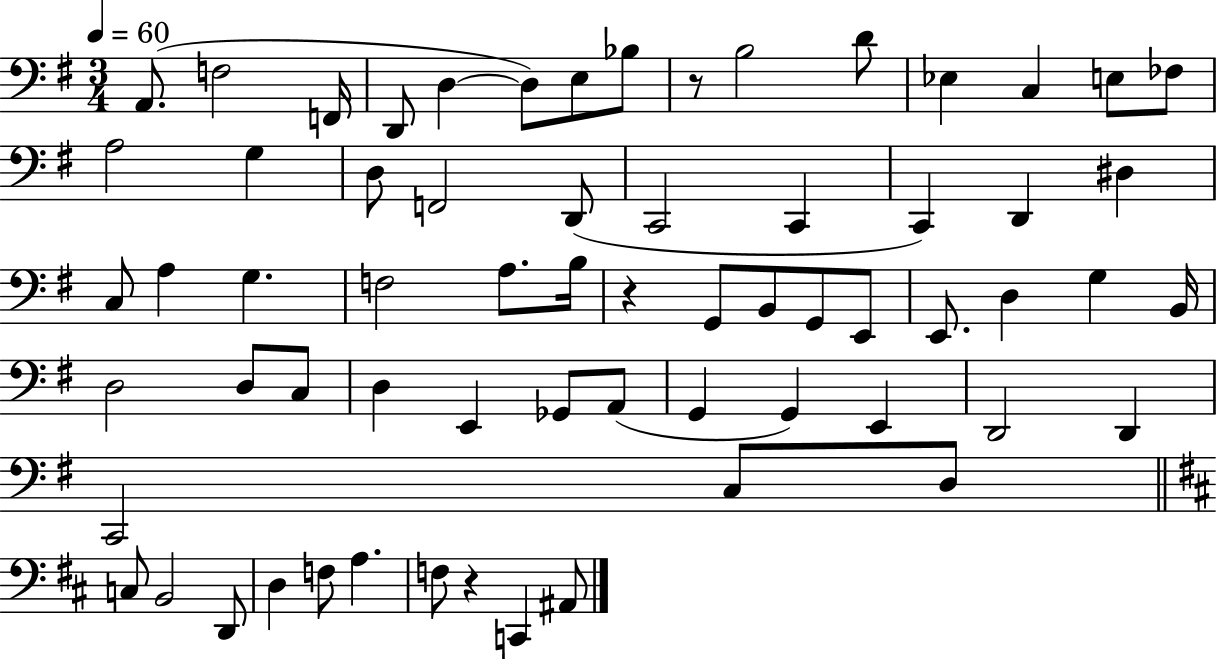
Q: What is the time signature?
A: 3/4